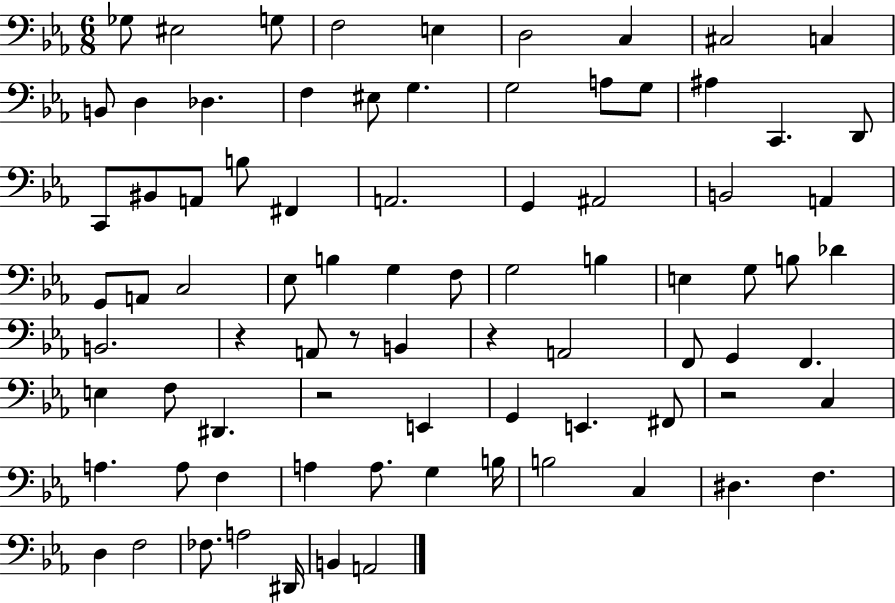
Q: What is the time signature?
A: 6/8